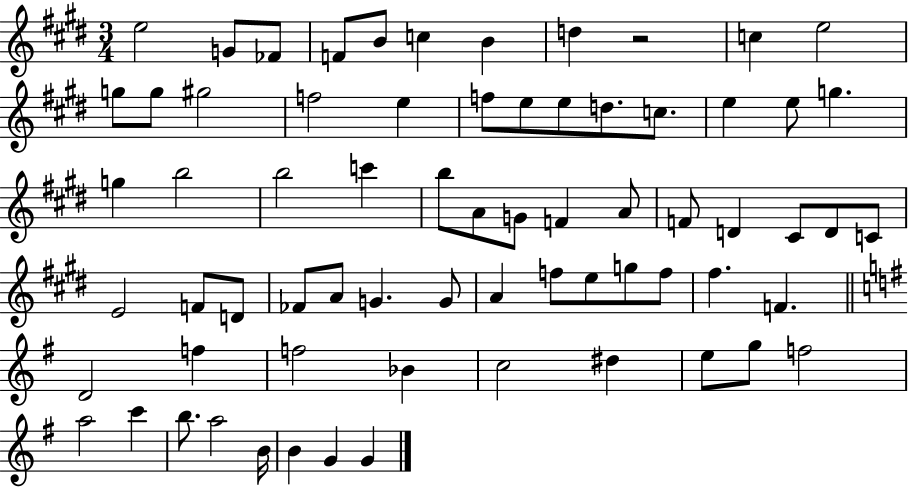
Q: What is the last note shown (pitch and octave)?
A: G4